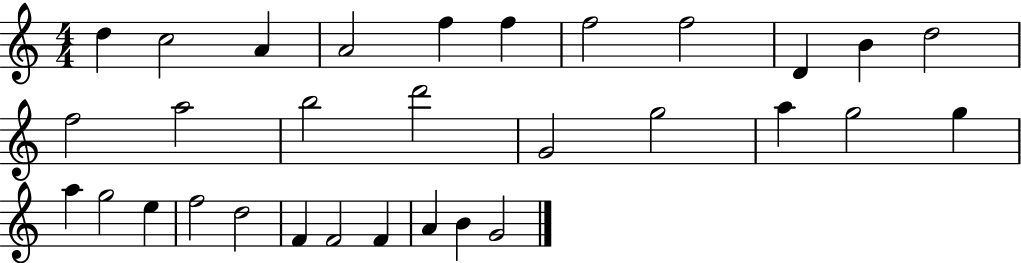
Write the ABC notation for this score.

X:1
T:
M:4/4
L:1/8
K:C
d2 c4 A2 | A4 f2 f2 | f4 f4 | D2 B2 d4 |
f4 a4 | b4 d'4 | G4 g4 | a2 g4 g2 |
a2 g4 e2 | f4 d4 | F2 F4 F2 | A2 B2 G4 |]